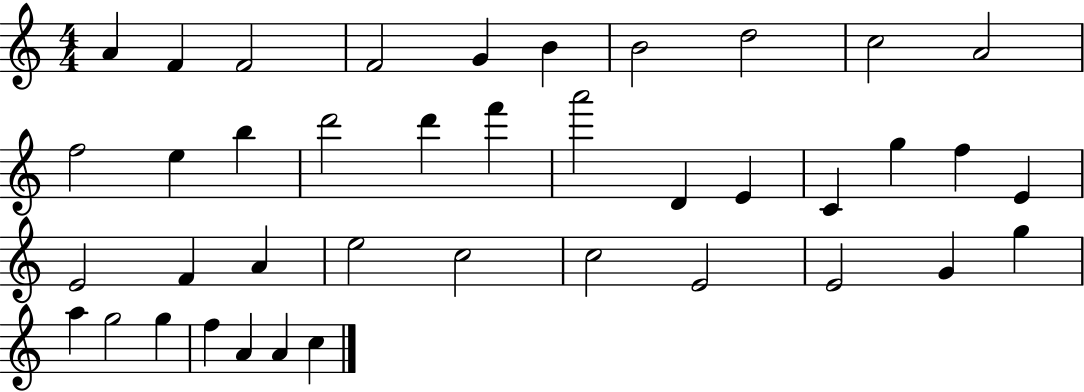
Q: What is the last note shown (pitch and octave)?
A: C5